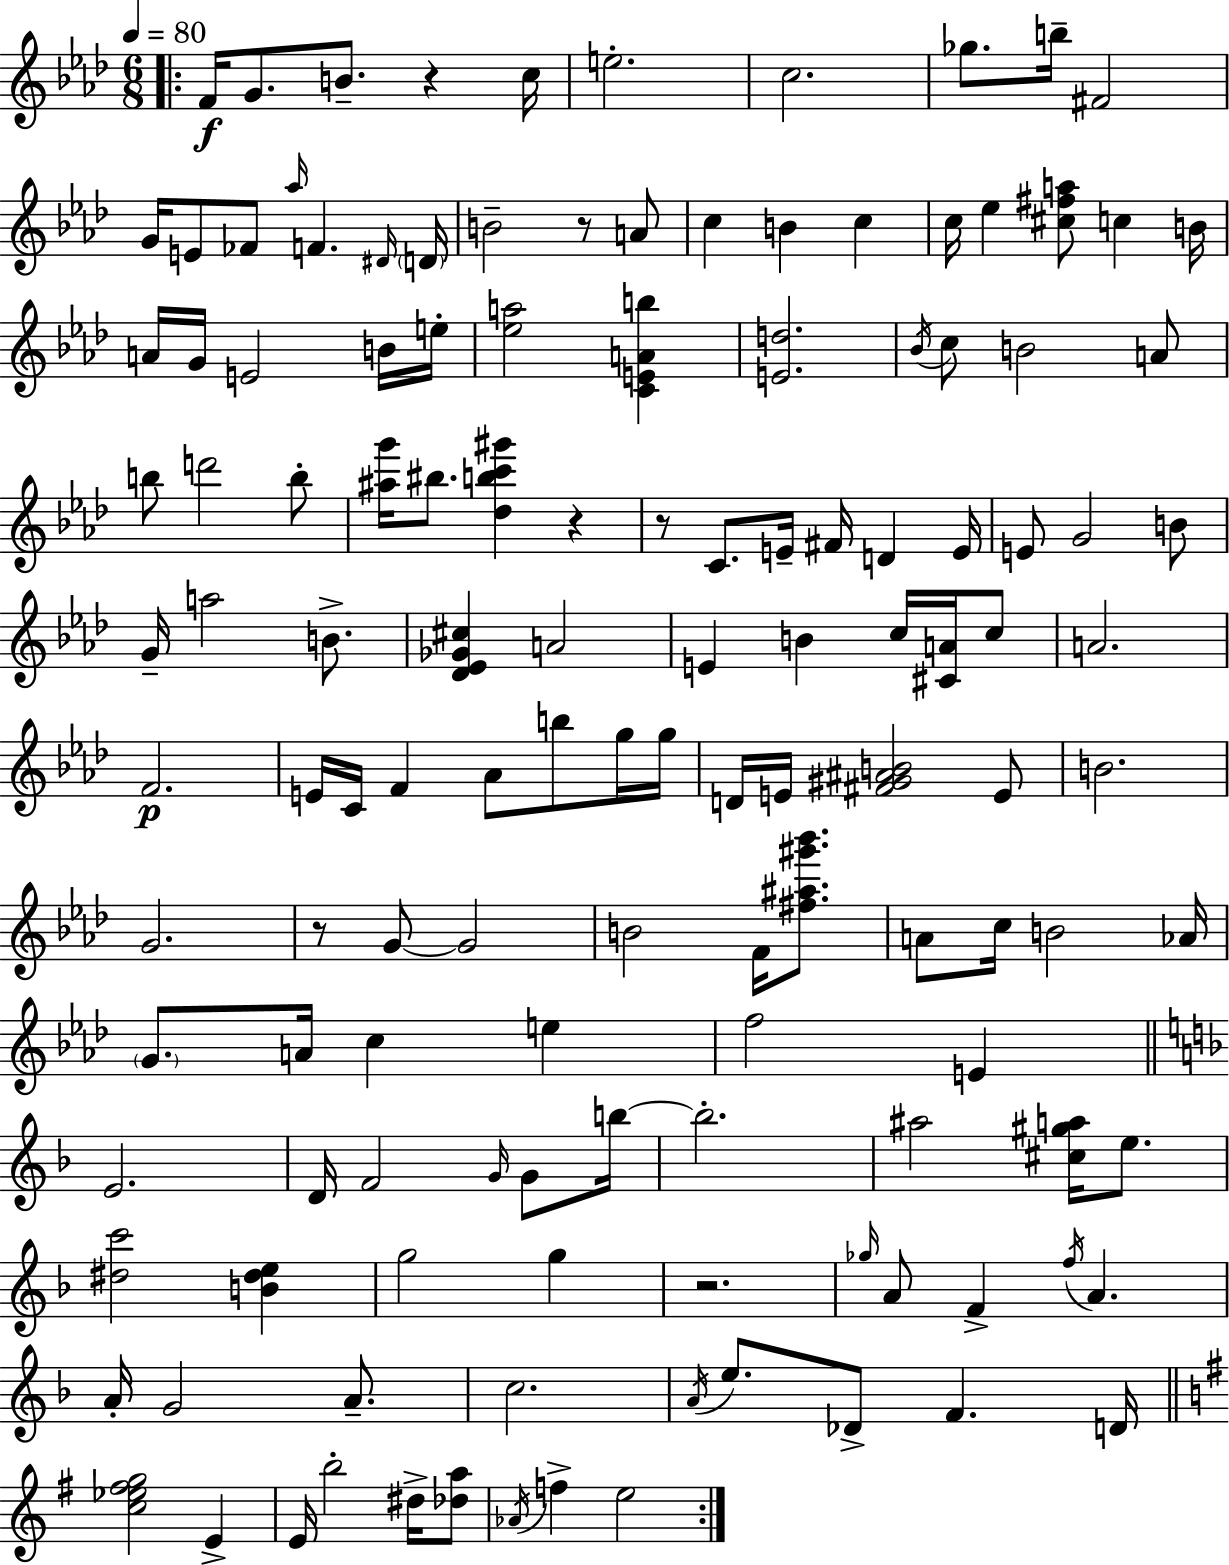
X:1
T:
M:6/8
L:1/8
Q:1/4=80
K:Ab
|: !f!F/2 G3/2 !tenuto!=B3/2 z2 c/2 | .=e6 | c6 | _g3/2 !tenuto!=b/2 ^F4 |
G/2 =E _F {a/2} =F3 {^D/2} =D/2 | !tenuto!=B4 z =A | c2 =B2 c2 | c/2 e2 [^c^f=a] =c2 =B/2 |
=A/2 G/2 =E4 =B/2 .=e/2 | [e=a]4 [C=E=A=b]2 | [=E=d]6 | {/B/2} c =B4 =A |
=b =d'4 .=b | [^ag']/2 ^b3/2 [d=bc'^g']2 z2 | z C3/2 !tenuto!=E/2 ^F/2 =D2 =E/2 | =E G4 =B |
!tenuto!G/2 =a4 !accent!=B3/2 | [DE_G^c]2 =A4 | =E2 =B2 c/2 [^C=A]/2 =c | =A6 |
!p!F6 | =E/2 C/2 F2 A =b g/2 g/2 | =D/2 =E/2 [^F^G^A=B]4 =E | =B6 |
G6 | z G- G4 | =B4 F/2 [^f^a^g'_b']3/2 | =A c/2 =B4 _A/2 |
G3/2 =A/2 c2 =e2 | f4 =E2 ||
K:Dm
E6 | D/2 F4 {G/2} G =b/2- | .=b6 | ^a4 [^c^g=a]/2 e3/2 |
[^dc']4 [=B^de]2 | g4 g2 | z6 | {_g/2} A !accent!F2 {/f/2} A3 |
.A/2 G4 !tenuto!A3/2 | c6 | {/A/2} e3/2 !accent!_D F3 =D/2 ||
K:G
[c_efg]4 !accent!=E2 | E/2 .b4 !accent!^d/2 [_da] | {/_A/2} !accent!=f2 e4 :|